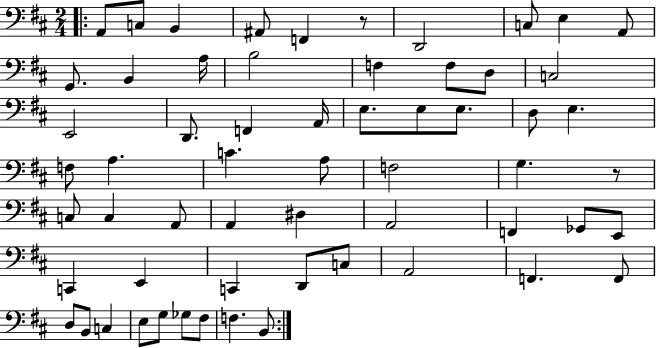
{
  \clef bass
  \numericTimeSignature
  \time 2/4
  \key d \major
  \repeat volta 2 { \bar ".|:" a,8 c8 b,4 | ais,8 f,4 r8 | d,2 | c8 e4 a,8 | \break g,8. b,4 a16 | b2 | f4 f8 d8 | c2 | \break e,2 | d,8. f,4 a,16 | e8. e8 e8. | d8 e4. | \break f8 a4. | c'4. a8 | f2 | g4. r8 | \break c8 c4 a,8 | a,4 dis4 | a,2 | f,4 ges,8 e,8 | \break c,4 e,4 | c,4 d,8 c8 | a,2 | f,4. f,8 | \break d8 b,8 c4 | e8 g8 ges8 fis8 | f4. b,8 | }
}